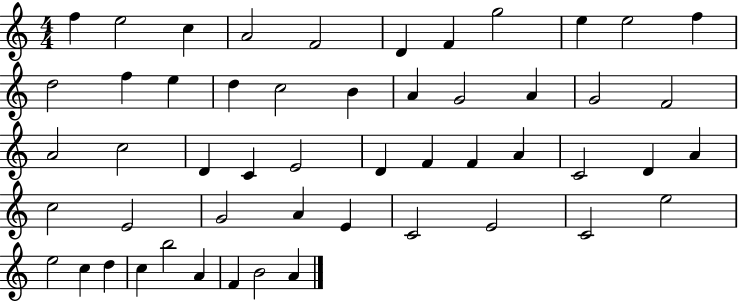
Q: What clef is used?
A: treble